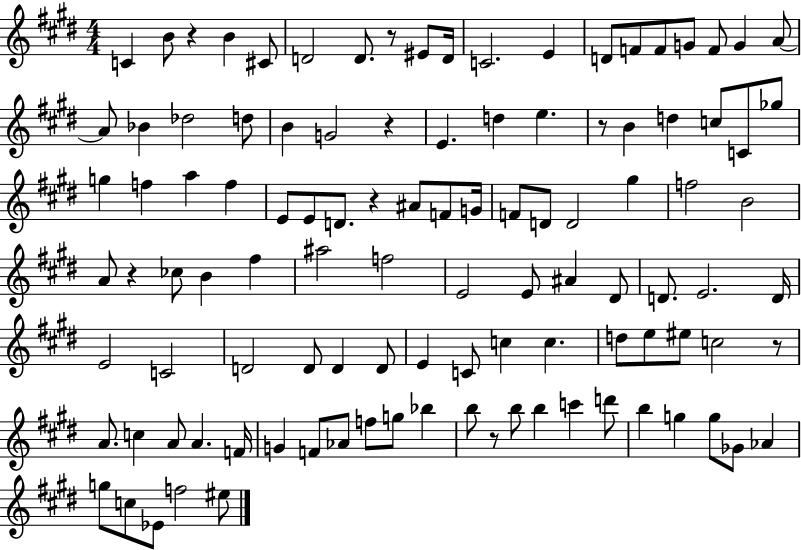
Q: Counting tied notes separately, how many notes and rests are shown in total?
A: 108